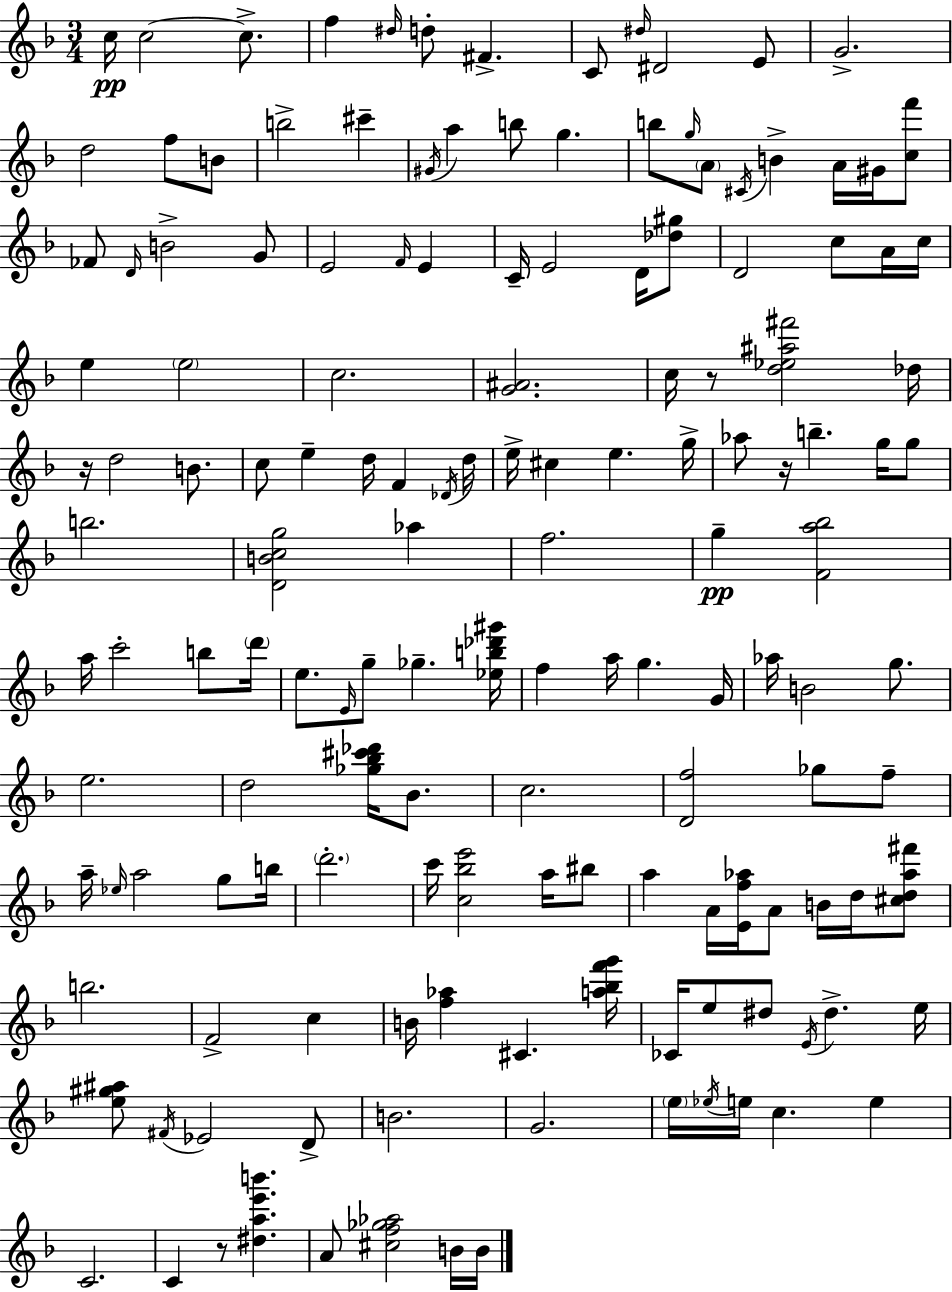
{
  \clef treble
  \numericTimeSignature
  \time 3/4
  \key f \major
  c''16\pp c''2~ c''8.-> | f''4 \grace { dis''16 } d''8-. fis'4.-> | c'8 \grace { dis''16 } dis'2 e'8 | g'2.-> | \break d''2 f''8 b'8 | b''2-> cis'''4-- | \acciaccatura { gis'16 } a''4 b''8 g''4. | b''8 \grace { g''16 } \parenthesize a'8 \acciaccatura { cis'16 } b'4-> a'16 gis'16 <c'' f'''>8 | \break fes'8 \grace { d'16 } b'2-> g'8 | e'2 \grace { f'16 } e'4 | c'16-- e'2 d'16 <des'' gis''>8 | d'2 c''8 a'16 c''16 | \break e''4 \parenthesize e''2 | c''2. | <g' ais'>2. | c''16 r8 <d'' ees'' ais'' fis'''>2 des''16 | \break r16 d''2 b'8. | c''8 e''4-- d''16 f'4 \acciaccatura { des'16 } d''16 | e''16-> cis''4 e''4. g''16-> | aes''8 r16 b''4.-- g''16 g''8 | \break b''2. | <d' b' c'' g''>2 aes''4 | f''2. | g''4--\pp <f' a'' bes''>2 | \break a''16 c'''2-. b''8 \parenthesize d'''16 | e''8. \grace { e'16 } g''8-- ges''4.-- <ees'' b'' des''' gis'''>16 | f''4 a''16 g''4. g'16 | aes''16 b'2 g''8. | \break e''2. | d''2 <ges'' bes'' cis''' des'''>16 bes'8. | c''2. | <d' f''>2 ges''8 f''8-- | \break a''16-- \grace { ees''16 } a''2 g''8 b''16 | \parenthesize d'''2.-. | c'''16 <c'' bes'' e'''>2 a''16 bis''8 | a''4 a'16 <e' f'' aes''>16 a'8 b'16 d''16 <cis'' d'' aes'' fis'''>8 | \break b''2. | f'2-> c''4 | b'16 <f'' aes''>4 cis'4. <a'' bes'' f''' g'''>16 | ces'16 e''8 dis''8 \acciaccatura { e'16 } dis''4.-> e''16 | \break <e'' gis'' ais''>8 \acciaccatura { fis'16 } ees'2 d'8-> | b'2. | g'2. | \parenthesize e''16 \acciaccatura { ees''16 } e''16 c''4. e''4 | \break c'2. | c'4 r8 <dis'' a'' e''' b'''>4. | a'8 <cis'' f'' ges'' aes''>2 b'16 b'16 | \bar "|."
}